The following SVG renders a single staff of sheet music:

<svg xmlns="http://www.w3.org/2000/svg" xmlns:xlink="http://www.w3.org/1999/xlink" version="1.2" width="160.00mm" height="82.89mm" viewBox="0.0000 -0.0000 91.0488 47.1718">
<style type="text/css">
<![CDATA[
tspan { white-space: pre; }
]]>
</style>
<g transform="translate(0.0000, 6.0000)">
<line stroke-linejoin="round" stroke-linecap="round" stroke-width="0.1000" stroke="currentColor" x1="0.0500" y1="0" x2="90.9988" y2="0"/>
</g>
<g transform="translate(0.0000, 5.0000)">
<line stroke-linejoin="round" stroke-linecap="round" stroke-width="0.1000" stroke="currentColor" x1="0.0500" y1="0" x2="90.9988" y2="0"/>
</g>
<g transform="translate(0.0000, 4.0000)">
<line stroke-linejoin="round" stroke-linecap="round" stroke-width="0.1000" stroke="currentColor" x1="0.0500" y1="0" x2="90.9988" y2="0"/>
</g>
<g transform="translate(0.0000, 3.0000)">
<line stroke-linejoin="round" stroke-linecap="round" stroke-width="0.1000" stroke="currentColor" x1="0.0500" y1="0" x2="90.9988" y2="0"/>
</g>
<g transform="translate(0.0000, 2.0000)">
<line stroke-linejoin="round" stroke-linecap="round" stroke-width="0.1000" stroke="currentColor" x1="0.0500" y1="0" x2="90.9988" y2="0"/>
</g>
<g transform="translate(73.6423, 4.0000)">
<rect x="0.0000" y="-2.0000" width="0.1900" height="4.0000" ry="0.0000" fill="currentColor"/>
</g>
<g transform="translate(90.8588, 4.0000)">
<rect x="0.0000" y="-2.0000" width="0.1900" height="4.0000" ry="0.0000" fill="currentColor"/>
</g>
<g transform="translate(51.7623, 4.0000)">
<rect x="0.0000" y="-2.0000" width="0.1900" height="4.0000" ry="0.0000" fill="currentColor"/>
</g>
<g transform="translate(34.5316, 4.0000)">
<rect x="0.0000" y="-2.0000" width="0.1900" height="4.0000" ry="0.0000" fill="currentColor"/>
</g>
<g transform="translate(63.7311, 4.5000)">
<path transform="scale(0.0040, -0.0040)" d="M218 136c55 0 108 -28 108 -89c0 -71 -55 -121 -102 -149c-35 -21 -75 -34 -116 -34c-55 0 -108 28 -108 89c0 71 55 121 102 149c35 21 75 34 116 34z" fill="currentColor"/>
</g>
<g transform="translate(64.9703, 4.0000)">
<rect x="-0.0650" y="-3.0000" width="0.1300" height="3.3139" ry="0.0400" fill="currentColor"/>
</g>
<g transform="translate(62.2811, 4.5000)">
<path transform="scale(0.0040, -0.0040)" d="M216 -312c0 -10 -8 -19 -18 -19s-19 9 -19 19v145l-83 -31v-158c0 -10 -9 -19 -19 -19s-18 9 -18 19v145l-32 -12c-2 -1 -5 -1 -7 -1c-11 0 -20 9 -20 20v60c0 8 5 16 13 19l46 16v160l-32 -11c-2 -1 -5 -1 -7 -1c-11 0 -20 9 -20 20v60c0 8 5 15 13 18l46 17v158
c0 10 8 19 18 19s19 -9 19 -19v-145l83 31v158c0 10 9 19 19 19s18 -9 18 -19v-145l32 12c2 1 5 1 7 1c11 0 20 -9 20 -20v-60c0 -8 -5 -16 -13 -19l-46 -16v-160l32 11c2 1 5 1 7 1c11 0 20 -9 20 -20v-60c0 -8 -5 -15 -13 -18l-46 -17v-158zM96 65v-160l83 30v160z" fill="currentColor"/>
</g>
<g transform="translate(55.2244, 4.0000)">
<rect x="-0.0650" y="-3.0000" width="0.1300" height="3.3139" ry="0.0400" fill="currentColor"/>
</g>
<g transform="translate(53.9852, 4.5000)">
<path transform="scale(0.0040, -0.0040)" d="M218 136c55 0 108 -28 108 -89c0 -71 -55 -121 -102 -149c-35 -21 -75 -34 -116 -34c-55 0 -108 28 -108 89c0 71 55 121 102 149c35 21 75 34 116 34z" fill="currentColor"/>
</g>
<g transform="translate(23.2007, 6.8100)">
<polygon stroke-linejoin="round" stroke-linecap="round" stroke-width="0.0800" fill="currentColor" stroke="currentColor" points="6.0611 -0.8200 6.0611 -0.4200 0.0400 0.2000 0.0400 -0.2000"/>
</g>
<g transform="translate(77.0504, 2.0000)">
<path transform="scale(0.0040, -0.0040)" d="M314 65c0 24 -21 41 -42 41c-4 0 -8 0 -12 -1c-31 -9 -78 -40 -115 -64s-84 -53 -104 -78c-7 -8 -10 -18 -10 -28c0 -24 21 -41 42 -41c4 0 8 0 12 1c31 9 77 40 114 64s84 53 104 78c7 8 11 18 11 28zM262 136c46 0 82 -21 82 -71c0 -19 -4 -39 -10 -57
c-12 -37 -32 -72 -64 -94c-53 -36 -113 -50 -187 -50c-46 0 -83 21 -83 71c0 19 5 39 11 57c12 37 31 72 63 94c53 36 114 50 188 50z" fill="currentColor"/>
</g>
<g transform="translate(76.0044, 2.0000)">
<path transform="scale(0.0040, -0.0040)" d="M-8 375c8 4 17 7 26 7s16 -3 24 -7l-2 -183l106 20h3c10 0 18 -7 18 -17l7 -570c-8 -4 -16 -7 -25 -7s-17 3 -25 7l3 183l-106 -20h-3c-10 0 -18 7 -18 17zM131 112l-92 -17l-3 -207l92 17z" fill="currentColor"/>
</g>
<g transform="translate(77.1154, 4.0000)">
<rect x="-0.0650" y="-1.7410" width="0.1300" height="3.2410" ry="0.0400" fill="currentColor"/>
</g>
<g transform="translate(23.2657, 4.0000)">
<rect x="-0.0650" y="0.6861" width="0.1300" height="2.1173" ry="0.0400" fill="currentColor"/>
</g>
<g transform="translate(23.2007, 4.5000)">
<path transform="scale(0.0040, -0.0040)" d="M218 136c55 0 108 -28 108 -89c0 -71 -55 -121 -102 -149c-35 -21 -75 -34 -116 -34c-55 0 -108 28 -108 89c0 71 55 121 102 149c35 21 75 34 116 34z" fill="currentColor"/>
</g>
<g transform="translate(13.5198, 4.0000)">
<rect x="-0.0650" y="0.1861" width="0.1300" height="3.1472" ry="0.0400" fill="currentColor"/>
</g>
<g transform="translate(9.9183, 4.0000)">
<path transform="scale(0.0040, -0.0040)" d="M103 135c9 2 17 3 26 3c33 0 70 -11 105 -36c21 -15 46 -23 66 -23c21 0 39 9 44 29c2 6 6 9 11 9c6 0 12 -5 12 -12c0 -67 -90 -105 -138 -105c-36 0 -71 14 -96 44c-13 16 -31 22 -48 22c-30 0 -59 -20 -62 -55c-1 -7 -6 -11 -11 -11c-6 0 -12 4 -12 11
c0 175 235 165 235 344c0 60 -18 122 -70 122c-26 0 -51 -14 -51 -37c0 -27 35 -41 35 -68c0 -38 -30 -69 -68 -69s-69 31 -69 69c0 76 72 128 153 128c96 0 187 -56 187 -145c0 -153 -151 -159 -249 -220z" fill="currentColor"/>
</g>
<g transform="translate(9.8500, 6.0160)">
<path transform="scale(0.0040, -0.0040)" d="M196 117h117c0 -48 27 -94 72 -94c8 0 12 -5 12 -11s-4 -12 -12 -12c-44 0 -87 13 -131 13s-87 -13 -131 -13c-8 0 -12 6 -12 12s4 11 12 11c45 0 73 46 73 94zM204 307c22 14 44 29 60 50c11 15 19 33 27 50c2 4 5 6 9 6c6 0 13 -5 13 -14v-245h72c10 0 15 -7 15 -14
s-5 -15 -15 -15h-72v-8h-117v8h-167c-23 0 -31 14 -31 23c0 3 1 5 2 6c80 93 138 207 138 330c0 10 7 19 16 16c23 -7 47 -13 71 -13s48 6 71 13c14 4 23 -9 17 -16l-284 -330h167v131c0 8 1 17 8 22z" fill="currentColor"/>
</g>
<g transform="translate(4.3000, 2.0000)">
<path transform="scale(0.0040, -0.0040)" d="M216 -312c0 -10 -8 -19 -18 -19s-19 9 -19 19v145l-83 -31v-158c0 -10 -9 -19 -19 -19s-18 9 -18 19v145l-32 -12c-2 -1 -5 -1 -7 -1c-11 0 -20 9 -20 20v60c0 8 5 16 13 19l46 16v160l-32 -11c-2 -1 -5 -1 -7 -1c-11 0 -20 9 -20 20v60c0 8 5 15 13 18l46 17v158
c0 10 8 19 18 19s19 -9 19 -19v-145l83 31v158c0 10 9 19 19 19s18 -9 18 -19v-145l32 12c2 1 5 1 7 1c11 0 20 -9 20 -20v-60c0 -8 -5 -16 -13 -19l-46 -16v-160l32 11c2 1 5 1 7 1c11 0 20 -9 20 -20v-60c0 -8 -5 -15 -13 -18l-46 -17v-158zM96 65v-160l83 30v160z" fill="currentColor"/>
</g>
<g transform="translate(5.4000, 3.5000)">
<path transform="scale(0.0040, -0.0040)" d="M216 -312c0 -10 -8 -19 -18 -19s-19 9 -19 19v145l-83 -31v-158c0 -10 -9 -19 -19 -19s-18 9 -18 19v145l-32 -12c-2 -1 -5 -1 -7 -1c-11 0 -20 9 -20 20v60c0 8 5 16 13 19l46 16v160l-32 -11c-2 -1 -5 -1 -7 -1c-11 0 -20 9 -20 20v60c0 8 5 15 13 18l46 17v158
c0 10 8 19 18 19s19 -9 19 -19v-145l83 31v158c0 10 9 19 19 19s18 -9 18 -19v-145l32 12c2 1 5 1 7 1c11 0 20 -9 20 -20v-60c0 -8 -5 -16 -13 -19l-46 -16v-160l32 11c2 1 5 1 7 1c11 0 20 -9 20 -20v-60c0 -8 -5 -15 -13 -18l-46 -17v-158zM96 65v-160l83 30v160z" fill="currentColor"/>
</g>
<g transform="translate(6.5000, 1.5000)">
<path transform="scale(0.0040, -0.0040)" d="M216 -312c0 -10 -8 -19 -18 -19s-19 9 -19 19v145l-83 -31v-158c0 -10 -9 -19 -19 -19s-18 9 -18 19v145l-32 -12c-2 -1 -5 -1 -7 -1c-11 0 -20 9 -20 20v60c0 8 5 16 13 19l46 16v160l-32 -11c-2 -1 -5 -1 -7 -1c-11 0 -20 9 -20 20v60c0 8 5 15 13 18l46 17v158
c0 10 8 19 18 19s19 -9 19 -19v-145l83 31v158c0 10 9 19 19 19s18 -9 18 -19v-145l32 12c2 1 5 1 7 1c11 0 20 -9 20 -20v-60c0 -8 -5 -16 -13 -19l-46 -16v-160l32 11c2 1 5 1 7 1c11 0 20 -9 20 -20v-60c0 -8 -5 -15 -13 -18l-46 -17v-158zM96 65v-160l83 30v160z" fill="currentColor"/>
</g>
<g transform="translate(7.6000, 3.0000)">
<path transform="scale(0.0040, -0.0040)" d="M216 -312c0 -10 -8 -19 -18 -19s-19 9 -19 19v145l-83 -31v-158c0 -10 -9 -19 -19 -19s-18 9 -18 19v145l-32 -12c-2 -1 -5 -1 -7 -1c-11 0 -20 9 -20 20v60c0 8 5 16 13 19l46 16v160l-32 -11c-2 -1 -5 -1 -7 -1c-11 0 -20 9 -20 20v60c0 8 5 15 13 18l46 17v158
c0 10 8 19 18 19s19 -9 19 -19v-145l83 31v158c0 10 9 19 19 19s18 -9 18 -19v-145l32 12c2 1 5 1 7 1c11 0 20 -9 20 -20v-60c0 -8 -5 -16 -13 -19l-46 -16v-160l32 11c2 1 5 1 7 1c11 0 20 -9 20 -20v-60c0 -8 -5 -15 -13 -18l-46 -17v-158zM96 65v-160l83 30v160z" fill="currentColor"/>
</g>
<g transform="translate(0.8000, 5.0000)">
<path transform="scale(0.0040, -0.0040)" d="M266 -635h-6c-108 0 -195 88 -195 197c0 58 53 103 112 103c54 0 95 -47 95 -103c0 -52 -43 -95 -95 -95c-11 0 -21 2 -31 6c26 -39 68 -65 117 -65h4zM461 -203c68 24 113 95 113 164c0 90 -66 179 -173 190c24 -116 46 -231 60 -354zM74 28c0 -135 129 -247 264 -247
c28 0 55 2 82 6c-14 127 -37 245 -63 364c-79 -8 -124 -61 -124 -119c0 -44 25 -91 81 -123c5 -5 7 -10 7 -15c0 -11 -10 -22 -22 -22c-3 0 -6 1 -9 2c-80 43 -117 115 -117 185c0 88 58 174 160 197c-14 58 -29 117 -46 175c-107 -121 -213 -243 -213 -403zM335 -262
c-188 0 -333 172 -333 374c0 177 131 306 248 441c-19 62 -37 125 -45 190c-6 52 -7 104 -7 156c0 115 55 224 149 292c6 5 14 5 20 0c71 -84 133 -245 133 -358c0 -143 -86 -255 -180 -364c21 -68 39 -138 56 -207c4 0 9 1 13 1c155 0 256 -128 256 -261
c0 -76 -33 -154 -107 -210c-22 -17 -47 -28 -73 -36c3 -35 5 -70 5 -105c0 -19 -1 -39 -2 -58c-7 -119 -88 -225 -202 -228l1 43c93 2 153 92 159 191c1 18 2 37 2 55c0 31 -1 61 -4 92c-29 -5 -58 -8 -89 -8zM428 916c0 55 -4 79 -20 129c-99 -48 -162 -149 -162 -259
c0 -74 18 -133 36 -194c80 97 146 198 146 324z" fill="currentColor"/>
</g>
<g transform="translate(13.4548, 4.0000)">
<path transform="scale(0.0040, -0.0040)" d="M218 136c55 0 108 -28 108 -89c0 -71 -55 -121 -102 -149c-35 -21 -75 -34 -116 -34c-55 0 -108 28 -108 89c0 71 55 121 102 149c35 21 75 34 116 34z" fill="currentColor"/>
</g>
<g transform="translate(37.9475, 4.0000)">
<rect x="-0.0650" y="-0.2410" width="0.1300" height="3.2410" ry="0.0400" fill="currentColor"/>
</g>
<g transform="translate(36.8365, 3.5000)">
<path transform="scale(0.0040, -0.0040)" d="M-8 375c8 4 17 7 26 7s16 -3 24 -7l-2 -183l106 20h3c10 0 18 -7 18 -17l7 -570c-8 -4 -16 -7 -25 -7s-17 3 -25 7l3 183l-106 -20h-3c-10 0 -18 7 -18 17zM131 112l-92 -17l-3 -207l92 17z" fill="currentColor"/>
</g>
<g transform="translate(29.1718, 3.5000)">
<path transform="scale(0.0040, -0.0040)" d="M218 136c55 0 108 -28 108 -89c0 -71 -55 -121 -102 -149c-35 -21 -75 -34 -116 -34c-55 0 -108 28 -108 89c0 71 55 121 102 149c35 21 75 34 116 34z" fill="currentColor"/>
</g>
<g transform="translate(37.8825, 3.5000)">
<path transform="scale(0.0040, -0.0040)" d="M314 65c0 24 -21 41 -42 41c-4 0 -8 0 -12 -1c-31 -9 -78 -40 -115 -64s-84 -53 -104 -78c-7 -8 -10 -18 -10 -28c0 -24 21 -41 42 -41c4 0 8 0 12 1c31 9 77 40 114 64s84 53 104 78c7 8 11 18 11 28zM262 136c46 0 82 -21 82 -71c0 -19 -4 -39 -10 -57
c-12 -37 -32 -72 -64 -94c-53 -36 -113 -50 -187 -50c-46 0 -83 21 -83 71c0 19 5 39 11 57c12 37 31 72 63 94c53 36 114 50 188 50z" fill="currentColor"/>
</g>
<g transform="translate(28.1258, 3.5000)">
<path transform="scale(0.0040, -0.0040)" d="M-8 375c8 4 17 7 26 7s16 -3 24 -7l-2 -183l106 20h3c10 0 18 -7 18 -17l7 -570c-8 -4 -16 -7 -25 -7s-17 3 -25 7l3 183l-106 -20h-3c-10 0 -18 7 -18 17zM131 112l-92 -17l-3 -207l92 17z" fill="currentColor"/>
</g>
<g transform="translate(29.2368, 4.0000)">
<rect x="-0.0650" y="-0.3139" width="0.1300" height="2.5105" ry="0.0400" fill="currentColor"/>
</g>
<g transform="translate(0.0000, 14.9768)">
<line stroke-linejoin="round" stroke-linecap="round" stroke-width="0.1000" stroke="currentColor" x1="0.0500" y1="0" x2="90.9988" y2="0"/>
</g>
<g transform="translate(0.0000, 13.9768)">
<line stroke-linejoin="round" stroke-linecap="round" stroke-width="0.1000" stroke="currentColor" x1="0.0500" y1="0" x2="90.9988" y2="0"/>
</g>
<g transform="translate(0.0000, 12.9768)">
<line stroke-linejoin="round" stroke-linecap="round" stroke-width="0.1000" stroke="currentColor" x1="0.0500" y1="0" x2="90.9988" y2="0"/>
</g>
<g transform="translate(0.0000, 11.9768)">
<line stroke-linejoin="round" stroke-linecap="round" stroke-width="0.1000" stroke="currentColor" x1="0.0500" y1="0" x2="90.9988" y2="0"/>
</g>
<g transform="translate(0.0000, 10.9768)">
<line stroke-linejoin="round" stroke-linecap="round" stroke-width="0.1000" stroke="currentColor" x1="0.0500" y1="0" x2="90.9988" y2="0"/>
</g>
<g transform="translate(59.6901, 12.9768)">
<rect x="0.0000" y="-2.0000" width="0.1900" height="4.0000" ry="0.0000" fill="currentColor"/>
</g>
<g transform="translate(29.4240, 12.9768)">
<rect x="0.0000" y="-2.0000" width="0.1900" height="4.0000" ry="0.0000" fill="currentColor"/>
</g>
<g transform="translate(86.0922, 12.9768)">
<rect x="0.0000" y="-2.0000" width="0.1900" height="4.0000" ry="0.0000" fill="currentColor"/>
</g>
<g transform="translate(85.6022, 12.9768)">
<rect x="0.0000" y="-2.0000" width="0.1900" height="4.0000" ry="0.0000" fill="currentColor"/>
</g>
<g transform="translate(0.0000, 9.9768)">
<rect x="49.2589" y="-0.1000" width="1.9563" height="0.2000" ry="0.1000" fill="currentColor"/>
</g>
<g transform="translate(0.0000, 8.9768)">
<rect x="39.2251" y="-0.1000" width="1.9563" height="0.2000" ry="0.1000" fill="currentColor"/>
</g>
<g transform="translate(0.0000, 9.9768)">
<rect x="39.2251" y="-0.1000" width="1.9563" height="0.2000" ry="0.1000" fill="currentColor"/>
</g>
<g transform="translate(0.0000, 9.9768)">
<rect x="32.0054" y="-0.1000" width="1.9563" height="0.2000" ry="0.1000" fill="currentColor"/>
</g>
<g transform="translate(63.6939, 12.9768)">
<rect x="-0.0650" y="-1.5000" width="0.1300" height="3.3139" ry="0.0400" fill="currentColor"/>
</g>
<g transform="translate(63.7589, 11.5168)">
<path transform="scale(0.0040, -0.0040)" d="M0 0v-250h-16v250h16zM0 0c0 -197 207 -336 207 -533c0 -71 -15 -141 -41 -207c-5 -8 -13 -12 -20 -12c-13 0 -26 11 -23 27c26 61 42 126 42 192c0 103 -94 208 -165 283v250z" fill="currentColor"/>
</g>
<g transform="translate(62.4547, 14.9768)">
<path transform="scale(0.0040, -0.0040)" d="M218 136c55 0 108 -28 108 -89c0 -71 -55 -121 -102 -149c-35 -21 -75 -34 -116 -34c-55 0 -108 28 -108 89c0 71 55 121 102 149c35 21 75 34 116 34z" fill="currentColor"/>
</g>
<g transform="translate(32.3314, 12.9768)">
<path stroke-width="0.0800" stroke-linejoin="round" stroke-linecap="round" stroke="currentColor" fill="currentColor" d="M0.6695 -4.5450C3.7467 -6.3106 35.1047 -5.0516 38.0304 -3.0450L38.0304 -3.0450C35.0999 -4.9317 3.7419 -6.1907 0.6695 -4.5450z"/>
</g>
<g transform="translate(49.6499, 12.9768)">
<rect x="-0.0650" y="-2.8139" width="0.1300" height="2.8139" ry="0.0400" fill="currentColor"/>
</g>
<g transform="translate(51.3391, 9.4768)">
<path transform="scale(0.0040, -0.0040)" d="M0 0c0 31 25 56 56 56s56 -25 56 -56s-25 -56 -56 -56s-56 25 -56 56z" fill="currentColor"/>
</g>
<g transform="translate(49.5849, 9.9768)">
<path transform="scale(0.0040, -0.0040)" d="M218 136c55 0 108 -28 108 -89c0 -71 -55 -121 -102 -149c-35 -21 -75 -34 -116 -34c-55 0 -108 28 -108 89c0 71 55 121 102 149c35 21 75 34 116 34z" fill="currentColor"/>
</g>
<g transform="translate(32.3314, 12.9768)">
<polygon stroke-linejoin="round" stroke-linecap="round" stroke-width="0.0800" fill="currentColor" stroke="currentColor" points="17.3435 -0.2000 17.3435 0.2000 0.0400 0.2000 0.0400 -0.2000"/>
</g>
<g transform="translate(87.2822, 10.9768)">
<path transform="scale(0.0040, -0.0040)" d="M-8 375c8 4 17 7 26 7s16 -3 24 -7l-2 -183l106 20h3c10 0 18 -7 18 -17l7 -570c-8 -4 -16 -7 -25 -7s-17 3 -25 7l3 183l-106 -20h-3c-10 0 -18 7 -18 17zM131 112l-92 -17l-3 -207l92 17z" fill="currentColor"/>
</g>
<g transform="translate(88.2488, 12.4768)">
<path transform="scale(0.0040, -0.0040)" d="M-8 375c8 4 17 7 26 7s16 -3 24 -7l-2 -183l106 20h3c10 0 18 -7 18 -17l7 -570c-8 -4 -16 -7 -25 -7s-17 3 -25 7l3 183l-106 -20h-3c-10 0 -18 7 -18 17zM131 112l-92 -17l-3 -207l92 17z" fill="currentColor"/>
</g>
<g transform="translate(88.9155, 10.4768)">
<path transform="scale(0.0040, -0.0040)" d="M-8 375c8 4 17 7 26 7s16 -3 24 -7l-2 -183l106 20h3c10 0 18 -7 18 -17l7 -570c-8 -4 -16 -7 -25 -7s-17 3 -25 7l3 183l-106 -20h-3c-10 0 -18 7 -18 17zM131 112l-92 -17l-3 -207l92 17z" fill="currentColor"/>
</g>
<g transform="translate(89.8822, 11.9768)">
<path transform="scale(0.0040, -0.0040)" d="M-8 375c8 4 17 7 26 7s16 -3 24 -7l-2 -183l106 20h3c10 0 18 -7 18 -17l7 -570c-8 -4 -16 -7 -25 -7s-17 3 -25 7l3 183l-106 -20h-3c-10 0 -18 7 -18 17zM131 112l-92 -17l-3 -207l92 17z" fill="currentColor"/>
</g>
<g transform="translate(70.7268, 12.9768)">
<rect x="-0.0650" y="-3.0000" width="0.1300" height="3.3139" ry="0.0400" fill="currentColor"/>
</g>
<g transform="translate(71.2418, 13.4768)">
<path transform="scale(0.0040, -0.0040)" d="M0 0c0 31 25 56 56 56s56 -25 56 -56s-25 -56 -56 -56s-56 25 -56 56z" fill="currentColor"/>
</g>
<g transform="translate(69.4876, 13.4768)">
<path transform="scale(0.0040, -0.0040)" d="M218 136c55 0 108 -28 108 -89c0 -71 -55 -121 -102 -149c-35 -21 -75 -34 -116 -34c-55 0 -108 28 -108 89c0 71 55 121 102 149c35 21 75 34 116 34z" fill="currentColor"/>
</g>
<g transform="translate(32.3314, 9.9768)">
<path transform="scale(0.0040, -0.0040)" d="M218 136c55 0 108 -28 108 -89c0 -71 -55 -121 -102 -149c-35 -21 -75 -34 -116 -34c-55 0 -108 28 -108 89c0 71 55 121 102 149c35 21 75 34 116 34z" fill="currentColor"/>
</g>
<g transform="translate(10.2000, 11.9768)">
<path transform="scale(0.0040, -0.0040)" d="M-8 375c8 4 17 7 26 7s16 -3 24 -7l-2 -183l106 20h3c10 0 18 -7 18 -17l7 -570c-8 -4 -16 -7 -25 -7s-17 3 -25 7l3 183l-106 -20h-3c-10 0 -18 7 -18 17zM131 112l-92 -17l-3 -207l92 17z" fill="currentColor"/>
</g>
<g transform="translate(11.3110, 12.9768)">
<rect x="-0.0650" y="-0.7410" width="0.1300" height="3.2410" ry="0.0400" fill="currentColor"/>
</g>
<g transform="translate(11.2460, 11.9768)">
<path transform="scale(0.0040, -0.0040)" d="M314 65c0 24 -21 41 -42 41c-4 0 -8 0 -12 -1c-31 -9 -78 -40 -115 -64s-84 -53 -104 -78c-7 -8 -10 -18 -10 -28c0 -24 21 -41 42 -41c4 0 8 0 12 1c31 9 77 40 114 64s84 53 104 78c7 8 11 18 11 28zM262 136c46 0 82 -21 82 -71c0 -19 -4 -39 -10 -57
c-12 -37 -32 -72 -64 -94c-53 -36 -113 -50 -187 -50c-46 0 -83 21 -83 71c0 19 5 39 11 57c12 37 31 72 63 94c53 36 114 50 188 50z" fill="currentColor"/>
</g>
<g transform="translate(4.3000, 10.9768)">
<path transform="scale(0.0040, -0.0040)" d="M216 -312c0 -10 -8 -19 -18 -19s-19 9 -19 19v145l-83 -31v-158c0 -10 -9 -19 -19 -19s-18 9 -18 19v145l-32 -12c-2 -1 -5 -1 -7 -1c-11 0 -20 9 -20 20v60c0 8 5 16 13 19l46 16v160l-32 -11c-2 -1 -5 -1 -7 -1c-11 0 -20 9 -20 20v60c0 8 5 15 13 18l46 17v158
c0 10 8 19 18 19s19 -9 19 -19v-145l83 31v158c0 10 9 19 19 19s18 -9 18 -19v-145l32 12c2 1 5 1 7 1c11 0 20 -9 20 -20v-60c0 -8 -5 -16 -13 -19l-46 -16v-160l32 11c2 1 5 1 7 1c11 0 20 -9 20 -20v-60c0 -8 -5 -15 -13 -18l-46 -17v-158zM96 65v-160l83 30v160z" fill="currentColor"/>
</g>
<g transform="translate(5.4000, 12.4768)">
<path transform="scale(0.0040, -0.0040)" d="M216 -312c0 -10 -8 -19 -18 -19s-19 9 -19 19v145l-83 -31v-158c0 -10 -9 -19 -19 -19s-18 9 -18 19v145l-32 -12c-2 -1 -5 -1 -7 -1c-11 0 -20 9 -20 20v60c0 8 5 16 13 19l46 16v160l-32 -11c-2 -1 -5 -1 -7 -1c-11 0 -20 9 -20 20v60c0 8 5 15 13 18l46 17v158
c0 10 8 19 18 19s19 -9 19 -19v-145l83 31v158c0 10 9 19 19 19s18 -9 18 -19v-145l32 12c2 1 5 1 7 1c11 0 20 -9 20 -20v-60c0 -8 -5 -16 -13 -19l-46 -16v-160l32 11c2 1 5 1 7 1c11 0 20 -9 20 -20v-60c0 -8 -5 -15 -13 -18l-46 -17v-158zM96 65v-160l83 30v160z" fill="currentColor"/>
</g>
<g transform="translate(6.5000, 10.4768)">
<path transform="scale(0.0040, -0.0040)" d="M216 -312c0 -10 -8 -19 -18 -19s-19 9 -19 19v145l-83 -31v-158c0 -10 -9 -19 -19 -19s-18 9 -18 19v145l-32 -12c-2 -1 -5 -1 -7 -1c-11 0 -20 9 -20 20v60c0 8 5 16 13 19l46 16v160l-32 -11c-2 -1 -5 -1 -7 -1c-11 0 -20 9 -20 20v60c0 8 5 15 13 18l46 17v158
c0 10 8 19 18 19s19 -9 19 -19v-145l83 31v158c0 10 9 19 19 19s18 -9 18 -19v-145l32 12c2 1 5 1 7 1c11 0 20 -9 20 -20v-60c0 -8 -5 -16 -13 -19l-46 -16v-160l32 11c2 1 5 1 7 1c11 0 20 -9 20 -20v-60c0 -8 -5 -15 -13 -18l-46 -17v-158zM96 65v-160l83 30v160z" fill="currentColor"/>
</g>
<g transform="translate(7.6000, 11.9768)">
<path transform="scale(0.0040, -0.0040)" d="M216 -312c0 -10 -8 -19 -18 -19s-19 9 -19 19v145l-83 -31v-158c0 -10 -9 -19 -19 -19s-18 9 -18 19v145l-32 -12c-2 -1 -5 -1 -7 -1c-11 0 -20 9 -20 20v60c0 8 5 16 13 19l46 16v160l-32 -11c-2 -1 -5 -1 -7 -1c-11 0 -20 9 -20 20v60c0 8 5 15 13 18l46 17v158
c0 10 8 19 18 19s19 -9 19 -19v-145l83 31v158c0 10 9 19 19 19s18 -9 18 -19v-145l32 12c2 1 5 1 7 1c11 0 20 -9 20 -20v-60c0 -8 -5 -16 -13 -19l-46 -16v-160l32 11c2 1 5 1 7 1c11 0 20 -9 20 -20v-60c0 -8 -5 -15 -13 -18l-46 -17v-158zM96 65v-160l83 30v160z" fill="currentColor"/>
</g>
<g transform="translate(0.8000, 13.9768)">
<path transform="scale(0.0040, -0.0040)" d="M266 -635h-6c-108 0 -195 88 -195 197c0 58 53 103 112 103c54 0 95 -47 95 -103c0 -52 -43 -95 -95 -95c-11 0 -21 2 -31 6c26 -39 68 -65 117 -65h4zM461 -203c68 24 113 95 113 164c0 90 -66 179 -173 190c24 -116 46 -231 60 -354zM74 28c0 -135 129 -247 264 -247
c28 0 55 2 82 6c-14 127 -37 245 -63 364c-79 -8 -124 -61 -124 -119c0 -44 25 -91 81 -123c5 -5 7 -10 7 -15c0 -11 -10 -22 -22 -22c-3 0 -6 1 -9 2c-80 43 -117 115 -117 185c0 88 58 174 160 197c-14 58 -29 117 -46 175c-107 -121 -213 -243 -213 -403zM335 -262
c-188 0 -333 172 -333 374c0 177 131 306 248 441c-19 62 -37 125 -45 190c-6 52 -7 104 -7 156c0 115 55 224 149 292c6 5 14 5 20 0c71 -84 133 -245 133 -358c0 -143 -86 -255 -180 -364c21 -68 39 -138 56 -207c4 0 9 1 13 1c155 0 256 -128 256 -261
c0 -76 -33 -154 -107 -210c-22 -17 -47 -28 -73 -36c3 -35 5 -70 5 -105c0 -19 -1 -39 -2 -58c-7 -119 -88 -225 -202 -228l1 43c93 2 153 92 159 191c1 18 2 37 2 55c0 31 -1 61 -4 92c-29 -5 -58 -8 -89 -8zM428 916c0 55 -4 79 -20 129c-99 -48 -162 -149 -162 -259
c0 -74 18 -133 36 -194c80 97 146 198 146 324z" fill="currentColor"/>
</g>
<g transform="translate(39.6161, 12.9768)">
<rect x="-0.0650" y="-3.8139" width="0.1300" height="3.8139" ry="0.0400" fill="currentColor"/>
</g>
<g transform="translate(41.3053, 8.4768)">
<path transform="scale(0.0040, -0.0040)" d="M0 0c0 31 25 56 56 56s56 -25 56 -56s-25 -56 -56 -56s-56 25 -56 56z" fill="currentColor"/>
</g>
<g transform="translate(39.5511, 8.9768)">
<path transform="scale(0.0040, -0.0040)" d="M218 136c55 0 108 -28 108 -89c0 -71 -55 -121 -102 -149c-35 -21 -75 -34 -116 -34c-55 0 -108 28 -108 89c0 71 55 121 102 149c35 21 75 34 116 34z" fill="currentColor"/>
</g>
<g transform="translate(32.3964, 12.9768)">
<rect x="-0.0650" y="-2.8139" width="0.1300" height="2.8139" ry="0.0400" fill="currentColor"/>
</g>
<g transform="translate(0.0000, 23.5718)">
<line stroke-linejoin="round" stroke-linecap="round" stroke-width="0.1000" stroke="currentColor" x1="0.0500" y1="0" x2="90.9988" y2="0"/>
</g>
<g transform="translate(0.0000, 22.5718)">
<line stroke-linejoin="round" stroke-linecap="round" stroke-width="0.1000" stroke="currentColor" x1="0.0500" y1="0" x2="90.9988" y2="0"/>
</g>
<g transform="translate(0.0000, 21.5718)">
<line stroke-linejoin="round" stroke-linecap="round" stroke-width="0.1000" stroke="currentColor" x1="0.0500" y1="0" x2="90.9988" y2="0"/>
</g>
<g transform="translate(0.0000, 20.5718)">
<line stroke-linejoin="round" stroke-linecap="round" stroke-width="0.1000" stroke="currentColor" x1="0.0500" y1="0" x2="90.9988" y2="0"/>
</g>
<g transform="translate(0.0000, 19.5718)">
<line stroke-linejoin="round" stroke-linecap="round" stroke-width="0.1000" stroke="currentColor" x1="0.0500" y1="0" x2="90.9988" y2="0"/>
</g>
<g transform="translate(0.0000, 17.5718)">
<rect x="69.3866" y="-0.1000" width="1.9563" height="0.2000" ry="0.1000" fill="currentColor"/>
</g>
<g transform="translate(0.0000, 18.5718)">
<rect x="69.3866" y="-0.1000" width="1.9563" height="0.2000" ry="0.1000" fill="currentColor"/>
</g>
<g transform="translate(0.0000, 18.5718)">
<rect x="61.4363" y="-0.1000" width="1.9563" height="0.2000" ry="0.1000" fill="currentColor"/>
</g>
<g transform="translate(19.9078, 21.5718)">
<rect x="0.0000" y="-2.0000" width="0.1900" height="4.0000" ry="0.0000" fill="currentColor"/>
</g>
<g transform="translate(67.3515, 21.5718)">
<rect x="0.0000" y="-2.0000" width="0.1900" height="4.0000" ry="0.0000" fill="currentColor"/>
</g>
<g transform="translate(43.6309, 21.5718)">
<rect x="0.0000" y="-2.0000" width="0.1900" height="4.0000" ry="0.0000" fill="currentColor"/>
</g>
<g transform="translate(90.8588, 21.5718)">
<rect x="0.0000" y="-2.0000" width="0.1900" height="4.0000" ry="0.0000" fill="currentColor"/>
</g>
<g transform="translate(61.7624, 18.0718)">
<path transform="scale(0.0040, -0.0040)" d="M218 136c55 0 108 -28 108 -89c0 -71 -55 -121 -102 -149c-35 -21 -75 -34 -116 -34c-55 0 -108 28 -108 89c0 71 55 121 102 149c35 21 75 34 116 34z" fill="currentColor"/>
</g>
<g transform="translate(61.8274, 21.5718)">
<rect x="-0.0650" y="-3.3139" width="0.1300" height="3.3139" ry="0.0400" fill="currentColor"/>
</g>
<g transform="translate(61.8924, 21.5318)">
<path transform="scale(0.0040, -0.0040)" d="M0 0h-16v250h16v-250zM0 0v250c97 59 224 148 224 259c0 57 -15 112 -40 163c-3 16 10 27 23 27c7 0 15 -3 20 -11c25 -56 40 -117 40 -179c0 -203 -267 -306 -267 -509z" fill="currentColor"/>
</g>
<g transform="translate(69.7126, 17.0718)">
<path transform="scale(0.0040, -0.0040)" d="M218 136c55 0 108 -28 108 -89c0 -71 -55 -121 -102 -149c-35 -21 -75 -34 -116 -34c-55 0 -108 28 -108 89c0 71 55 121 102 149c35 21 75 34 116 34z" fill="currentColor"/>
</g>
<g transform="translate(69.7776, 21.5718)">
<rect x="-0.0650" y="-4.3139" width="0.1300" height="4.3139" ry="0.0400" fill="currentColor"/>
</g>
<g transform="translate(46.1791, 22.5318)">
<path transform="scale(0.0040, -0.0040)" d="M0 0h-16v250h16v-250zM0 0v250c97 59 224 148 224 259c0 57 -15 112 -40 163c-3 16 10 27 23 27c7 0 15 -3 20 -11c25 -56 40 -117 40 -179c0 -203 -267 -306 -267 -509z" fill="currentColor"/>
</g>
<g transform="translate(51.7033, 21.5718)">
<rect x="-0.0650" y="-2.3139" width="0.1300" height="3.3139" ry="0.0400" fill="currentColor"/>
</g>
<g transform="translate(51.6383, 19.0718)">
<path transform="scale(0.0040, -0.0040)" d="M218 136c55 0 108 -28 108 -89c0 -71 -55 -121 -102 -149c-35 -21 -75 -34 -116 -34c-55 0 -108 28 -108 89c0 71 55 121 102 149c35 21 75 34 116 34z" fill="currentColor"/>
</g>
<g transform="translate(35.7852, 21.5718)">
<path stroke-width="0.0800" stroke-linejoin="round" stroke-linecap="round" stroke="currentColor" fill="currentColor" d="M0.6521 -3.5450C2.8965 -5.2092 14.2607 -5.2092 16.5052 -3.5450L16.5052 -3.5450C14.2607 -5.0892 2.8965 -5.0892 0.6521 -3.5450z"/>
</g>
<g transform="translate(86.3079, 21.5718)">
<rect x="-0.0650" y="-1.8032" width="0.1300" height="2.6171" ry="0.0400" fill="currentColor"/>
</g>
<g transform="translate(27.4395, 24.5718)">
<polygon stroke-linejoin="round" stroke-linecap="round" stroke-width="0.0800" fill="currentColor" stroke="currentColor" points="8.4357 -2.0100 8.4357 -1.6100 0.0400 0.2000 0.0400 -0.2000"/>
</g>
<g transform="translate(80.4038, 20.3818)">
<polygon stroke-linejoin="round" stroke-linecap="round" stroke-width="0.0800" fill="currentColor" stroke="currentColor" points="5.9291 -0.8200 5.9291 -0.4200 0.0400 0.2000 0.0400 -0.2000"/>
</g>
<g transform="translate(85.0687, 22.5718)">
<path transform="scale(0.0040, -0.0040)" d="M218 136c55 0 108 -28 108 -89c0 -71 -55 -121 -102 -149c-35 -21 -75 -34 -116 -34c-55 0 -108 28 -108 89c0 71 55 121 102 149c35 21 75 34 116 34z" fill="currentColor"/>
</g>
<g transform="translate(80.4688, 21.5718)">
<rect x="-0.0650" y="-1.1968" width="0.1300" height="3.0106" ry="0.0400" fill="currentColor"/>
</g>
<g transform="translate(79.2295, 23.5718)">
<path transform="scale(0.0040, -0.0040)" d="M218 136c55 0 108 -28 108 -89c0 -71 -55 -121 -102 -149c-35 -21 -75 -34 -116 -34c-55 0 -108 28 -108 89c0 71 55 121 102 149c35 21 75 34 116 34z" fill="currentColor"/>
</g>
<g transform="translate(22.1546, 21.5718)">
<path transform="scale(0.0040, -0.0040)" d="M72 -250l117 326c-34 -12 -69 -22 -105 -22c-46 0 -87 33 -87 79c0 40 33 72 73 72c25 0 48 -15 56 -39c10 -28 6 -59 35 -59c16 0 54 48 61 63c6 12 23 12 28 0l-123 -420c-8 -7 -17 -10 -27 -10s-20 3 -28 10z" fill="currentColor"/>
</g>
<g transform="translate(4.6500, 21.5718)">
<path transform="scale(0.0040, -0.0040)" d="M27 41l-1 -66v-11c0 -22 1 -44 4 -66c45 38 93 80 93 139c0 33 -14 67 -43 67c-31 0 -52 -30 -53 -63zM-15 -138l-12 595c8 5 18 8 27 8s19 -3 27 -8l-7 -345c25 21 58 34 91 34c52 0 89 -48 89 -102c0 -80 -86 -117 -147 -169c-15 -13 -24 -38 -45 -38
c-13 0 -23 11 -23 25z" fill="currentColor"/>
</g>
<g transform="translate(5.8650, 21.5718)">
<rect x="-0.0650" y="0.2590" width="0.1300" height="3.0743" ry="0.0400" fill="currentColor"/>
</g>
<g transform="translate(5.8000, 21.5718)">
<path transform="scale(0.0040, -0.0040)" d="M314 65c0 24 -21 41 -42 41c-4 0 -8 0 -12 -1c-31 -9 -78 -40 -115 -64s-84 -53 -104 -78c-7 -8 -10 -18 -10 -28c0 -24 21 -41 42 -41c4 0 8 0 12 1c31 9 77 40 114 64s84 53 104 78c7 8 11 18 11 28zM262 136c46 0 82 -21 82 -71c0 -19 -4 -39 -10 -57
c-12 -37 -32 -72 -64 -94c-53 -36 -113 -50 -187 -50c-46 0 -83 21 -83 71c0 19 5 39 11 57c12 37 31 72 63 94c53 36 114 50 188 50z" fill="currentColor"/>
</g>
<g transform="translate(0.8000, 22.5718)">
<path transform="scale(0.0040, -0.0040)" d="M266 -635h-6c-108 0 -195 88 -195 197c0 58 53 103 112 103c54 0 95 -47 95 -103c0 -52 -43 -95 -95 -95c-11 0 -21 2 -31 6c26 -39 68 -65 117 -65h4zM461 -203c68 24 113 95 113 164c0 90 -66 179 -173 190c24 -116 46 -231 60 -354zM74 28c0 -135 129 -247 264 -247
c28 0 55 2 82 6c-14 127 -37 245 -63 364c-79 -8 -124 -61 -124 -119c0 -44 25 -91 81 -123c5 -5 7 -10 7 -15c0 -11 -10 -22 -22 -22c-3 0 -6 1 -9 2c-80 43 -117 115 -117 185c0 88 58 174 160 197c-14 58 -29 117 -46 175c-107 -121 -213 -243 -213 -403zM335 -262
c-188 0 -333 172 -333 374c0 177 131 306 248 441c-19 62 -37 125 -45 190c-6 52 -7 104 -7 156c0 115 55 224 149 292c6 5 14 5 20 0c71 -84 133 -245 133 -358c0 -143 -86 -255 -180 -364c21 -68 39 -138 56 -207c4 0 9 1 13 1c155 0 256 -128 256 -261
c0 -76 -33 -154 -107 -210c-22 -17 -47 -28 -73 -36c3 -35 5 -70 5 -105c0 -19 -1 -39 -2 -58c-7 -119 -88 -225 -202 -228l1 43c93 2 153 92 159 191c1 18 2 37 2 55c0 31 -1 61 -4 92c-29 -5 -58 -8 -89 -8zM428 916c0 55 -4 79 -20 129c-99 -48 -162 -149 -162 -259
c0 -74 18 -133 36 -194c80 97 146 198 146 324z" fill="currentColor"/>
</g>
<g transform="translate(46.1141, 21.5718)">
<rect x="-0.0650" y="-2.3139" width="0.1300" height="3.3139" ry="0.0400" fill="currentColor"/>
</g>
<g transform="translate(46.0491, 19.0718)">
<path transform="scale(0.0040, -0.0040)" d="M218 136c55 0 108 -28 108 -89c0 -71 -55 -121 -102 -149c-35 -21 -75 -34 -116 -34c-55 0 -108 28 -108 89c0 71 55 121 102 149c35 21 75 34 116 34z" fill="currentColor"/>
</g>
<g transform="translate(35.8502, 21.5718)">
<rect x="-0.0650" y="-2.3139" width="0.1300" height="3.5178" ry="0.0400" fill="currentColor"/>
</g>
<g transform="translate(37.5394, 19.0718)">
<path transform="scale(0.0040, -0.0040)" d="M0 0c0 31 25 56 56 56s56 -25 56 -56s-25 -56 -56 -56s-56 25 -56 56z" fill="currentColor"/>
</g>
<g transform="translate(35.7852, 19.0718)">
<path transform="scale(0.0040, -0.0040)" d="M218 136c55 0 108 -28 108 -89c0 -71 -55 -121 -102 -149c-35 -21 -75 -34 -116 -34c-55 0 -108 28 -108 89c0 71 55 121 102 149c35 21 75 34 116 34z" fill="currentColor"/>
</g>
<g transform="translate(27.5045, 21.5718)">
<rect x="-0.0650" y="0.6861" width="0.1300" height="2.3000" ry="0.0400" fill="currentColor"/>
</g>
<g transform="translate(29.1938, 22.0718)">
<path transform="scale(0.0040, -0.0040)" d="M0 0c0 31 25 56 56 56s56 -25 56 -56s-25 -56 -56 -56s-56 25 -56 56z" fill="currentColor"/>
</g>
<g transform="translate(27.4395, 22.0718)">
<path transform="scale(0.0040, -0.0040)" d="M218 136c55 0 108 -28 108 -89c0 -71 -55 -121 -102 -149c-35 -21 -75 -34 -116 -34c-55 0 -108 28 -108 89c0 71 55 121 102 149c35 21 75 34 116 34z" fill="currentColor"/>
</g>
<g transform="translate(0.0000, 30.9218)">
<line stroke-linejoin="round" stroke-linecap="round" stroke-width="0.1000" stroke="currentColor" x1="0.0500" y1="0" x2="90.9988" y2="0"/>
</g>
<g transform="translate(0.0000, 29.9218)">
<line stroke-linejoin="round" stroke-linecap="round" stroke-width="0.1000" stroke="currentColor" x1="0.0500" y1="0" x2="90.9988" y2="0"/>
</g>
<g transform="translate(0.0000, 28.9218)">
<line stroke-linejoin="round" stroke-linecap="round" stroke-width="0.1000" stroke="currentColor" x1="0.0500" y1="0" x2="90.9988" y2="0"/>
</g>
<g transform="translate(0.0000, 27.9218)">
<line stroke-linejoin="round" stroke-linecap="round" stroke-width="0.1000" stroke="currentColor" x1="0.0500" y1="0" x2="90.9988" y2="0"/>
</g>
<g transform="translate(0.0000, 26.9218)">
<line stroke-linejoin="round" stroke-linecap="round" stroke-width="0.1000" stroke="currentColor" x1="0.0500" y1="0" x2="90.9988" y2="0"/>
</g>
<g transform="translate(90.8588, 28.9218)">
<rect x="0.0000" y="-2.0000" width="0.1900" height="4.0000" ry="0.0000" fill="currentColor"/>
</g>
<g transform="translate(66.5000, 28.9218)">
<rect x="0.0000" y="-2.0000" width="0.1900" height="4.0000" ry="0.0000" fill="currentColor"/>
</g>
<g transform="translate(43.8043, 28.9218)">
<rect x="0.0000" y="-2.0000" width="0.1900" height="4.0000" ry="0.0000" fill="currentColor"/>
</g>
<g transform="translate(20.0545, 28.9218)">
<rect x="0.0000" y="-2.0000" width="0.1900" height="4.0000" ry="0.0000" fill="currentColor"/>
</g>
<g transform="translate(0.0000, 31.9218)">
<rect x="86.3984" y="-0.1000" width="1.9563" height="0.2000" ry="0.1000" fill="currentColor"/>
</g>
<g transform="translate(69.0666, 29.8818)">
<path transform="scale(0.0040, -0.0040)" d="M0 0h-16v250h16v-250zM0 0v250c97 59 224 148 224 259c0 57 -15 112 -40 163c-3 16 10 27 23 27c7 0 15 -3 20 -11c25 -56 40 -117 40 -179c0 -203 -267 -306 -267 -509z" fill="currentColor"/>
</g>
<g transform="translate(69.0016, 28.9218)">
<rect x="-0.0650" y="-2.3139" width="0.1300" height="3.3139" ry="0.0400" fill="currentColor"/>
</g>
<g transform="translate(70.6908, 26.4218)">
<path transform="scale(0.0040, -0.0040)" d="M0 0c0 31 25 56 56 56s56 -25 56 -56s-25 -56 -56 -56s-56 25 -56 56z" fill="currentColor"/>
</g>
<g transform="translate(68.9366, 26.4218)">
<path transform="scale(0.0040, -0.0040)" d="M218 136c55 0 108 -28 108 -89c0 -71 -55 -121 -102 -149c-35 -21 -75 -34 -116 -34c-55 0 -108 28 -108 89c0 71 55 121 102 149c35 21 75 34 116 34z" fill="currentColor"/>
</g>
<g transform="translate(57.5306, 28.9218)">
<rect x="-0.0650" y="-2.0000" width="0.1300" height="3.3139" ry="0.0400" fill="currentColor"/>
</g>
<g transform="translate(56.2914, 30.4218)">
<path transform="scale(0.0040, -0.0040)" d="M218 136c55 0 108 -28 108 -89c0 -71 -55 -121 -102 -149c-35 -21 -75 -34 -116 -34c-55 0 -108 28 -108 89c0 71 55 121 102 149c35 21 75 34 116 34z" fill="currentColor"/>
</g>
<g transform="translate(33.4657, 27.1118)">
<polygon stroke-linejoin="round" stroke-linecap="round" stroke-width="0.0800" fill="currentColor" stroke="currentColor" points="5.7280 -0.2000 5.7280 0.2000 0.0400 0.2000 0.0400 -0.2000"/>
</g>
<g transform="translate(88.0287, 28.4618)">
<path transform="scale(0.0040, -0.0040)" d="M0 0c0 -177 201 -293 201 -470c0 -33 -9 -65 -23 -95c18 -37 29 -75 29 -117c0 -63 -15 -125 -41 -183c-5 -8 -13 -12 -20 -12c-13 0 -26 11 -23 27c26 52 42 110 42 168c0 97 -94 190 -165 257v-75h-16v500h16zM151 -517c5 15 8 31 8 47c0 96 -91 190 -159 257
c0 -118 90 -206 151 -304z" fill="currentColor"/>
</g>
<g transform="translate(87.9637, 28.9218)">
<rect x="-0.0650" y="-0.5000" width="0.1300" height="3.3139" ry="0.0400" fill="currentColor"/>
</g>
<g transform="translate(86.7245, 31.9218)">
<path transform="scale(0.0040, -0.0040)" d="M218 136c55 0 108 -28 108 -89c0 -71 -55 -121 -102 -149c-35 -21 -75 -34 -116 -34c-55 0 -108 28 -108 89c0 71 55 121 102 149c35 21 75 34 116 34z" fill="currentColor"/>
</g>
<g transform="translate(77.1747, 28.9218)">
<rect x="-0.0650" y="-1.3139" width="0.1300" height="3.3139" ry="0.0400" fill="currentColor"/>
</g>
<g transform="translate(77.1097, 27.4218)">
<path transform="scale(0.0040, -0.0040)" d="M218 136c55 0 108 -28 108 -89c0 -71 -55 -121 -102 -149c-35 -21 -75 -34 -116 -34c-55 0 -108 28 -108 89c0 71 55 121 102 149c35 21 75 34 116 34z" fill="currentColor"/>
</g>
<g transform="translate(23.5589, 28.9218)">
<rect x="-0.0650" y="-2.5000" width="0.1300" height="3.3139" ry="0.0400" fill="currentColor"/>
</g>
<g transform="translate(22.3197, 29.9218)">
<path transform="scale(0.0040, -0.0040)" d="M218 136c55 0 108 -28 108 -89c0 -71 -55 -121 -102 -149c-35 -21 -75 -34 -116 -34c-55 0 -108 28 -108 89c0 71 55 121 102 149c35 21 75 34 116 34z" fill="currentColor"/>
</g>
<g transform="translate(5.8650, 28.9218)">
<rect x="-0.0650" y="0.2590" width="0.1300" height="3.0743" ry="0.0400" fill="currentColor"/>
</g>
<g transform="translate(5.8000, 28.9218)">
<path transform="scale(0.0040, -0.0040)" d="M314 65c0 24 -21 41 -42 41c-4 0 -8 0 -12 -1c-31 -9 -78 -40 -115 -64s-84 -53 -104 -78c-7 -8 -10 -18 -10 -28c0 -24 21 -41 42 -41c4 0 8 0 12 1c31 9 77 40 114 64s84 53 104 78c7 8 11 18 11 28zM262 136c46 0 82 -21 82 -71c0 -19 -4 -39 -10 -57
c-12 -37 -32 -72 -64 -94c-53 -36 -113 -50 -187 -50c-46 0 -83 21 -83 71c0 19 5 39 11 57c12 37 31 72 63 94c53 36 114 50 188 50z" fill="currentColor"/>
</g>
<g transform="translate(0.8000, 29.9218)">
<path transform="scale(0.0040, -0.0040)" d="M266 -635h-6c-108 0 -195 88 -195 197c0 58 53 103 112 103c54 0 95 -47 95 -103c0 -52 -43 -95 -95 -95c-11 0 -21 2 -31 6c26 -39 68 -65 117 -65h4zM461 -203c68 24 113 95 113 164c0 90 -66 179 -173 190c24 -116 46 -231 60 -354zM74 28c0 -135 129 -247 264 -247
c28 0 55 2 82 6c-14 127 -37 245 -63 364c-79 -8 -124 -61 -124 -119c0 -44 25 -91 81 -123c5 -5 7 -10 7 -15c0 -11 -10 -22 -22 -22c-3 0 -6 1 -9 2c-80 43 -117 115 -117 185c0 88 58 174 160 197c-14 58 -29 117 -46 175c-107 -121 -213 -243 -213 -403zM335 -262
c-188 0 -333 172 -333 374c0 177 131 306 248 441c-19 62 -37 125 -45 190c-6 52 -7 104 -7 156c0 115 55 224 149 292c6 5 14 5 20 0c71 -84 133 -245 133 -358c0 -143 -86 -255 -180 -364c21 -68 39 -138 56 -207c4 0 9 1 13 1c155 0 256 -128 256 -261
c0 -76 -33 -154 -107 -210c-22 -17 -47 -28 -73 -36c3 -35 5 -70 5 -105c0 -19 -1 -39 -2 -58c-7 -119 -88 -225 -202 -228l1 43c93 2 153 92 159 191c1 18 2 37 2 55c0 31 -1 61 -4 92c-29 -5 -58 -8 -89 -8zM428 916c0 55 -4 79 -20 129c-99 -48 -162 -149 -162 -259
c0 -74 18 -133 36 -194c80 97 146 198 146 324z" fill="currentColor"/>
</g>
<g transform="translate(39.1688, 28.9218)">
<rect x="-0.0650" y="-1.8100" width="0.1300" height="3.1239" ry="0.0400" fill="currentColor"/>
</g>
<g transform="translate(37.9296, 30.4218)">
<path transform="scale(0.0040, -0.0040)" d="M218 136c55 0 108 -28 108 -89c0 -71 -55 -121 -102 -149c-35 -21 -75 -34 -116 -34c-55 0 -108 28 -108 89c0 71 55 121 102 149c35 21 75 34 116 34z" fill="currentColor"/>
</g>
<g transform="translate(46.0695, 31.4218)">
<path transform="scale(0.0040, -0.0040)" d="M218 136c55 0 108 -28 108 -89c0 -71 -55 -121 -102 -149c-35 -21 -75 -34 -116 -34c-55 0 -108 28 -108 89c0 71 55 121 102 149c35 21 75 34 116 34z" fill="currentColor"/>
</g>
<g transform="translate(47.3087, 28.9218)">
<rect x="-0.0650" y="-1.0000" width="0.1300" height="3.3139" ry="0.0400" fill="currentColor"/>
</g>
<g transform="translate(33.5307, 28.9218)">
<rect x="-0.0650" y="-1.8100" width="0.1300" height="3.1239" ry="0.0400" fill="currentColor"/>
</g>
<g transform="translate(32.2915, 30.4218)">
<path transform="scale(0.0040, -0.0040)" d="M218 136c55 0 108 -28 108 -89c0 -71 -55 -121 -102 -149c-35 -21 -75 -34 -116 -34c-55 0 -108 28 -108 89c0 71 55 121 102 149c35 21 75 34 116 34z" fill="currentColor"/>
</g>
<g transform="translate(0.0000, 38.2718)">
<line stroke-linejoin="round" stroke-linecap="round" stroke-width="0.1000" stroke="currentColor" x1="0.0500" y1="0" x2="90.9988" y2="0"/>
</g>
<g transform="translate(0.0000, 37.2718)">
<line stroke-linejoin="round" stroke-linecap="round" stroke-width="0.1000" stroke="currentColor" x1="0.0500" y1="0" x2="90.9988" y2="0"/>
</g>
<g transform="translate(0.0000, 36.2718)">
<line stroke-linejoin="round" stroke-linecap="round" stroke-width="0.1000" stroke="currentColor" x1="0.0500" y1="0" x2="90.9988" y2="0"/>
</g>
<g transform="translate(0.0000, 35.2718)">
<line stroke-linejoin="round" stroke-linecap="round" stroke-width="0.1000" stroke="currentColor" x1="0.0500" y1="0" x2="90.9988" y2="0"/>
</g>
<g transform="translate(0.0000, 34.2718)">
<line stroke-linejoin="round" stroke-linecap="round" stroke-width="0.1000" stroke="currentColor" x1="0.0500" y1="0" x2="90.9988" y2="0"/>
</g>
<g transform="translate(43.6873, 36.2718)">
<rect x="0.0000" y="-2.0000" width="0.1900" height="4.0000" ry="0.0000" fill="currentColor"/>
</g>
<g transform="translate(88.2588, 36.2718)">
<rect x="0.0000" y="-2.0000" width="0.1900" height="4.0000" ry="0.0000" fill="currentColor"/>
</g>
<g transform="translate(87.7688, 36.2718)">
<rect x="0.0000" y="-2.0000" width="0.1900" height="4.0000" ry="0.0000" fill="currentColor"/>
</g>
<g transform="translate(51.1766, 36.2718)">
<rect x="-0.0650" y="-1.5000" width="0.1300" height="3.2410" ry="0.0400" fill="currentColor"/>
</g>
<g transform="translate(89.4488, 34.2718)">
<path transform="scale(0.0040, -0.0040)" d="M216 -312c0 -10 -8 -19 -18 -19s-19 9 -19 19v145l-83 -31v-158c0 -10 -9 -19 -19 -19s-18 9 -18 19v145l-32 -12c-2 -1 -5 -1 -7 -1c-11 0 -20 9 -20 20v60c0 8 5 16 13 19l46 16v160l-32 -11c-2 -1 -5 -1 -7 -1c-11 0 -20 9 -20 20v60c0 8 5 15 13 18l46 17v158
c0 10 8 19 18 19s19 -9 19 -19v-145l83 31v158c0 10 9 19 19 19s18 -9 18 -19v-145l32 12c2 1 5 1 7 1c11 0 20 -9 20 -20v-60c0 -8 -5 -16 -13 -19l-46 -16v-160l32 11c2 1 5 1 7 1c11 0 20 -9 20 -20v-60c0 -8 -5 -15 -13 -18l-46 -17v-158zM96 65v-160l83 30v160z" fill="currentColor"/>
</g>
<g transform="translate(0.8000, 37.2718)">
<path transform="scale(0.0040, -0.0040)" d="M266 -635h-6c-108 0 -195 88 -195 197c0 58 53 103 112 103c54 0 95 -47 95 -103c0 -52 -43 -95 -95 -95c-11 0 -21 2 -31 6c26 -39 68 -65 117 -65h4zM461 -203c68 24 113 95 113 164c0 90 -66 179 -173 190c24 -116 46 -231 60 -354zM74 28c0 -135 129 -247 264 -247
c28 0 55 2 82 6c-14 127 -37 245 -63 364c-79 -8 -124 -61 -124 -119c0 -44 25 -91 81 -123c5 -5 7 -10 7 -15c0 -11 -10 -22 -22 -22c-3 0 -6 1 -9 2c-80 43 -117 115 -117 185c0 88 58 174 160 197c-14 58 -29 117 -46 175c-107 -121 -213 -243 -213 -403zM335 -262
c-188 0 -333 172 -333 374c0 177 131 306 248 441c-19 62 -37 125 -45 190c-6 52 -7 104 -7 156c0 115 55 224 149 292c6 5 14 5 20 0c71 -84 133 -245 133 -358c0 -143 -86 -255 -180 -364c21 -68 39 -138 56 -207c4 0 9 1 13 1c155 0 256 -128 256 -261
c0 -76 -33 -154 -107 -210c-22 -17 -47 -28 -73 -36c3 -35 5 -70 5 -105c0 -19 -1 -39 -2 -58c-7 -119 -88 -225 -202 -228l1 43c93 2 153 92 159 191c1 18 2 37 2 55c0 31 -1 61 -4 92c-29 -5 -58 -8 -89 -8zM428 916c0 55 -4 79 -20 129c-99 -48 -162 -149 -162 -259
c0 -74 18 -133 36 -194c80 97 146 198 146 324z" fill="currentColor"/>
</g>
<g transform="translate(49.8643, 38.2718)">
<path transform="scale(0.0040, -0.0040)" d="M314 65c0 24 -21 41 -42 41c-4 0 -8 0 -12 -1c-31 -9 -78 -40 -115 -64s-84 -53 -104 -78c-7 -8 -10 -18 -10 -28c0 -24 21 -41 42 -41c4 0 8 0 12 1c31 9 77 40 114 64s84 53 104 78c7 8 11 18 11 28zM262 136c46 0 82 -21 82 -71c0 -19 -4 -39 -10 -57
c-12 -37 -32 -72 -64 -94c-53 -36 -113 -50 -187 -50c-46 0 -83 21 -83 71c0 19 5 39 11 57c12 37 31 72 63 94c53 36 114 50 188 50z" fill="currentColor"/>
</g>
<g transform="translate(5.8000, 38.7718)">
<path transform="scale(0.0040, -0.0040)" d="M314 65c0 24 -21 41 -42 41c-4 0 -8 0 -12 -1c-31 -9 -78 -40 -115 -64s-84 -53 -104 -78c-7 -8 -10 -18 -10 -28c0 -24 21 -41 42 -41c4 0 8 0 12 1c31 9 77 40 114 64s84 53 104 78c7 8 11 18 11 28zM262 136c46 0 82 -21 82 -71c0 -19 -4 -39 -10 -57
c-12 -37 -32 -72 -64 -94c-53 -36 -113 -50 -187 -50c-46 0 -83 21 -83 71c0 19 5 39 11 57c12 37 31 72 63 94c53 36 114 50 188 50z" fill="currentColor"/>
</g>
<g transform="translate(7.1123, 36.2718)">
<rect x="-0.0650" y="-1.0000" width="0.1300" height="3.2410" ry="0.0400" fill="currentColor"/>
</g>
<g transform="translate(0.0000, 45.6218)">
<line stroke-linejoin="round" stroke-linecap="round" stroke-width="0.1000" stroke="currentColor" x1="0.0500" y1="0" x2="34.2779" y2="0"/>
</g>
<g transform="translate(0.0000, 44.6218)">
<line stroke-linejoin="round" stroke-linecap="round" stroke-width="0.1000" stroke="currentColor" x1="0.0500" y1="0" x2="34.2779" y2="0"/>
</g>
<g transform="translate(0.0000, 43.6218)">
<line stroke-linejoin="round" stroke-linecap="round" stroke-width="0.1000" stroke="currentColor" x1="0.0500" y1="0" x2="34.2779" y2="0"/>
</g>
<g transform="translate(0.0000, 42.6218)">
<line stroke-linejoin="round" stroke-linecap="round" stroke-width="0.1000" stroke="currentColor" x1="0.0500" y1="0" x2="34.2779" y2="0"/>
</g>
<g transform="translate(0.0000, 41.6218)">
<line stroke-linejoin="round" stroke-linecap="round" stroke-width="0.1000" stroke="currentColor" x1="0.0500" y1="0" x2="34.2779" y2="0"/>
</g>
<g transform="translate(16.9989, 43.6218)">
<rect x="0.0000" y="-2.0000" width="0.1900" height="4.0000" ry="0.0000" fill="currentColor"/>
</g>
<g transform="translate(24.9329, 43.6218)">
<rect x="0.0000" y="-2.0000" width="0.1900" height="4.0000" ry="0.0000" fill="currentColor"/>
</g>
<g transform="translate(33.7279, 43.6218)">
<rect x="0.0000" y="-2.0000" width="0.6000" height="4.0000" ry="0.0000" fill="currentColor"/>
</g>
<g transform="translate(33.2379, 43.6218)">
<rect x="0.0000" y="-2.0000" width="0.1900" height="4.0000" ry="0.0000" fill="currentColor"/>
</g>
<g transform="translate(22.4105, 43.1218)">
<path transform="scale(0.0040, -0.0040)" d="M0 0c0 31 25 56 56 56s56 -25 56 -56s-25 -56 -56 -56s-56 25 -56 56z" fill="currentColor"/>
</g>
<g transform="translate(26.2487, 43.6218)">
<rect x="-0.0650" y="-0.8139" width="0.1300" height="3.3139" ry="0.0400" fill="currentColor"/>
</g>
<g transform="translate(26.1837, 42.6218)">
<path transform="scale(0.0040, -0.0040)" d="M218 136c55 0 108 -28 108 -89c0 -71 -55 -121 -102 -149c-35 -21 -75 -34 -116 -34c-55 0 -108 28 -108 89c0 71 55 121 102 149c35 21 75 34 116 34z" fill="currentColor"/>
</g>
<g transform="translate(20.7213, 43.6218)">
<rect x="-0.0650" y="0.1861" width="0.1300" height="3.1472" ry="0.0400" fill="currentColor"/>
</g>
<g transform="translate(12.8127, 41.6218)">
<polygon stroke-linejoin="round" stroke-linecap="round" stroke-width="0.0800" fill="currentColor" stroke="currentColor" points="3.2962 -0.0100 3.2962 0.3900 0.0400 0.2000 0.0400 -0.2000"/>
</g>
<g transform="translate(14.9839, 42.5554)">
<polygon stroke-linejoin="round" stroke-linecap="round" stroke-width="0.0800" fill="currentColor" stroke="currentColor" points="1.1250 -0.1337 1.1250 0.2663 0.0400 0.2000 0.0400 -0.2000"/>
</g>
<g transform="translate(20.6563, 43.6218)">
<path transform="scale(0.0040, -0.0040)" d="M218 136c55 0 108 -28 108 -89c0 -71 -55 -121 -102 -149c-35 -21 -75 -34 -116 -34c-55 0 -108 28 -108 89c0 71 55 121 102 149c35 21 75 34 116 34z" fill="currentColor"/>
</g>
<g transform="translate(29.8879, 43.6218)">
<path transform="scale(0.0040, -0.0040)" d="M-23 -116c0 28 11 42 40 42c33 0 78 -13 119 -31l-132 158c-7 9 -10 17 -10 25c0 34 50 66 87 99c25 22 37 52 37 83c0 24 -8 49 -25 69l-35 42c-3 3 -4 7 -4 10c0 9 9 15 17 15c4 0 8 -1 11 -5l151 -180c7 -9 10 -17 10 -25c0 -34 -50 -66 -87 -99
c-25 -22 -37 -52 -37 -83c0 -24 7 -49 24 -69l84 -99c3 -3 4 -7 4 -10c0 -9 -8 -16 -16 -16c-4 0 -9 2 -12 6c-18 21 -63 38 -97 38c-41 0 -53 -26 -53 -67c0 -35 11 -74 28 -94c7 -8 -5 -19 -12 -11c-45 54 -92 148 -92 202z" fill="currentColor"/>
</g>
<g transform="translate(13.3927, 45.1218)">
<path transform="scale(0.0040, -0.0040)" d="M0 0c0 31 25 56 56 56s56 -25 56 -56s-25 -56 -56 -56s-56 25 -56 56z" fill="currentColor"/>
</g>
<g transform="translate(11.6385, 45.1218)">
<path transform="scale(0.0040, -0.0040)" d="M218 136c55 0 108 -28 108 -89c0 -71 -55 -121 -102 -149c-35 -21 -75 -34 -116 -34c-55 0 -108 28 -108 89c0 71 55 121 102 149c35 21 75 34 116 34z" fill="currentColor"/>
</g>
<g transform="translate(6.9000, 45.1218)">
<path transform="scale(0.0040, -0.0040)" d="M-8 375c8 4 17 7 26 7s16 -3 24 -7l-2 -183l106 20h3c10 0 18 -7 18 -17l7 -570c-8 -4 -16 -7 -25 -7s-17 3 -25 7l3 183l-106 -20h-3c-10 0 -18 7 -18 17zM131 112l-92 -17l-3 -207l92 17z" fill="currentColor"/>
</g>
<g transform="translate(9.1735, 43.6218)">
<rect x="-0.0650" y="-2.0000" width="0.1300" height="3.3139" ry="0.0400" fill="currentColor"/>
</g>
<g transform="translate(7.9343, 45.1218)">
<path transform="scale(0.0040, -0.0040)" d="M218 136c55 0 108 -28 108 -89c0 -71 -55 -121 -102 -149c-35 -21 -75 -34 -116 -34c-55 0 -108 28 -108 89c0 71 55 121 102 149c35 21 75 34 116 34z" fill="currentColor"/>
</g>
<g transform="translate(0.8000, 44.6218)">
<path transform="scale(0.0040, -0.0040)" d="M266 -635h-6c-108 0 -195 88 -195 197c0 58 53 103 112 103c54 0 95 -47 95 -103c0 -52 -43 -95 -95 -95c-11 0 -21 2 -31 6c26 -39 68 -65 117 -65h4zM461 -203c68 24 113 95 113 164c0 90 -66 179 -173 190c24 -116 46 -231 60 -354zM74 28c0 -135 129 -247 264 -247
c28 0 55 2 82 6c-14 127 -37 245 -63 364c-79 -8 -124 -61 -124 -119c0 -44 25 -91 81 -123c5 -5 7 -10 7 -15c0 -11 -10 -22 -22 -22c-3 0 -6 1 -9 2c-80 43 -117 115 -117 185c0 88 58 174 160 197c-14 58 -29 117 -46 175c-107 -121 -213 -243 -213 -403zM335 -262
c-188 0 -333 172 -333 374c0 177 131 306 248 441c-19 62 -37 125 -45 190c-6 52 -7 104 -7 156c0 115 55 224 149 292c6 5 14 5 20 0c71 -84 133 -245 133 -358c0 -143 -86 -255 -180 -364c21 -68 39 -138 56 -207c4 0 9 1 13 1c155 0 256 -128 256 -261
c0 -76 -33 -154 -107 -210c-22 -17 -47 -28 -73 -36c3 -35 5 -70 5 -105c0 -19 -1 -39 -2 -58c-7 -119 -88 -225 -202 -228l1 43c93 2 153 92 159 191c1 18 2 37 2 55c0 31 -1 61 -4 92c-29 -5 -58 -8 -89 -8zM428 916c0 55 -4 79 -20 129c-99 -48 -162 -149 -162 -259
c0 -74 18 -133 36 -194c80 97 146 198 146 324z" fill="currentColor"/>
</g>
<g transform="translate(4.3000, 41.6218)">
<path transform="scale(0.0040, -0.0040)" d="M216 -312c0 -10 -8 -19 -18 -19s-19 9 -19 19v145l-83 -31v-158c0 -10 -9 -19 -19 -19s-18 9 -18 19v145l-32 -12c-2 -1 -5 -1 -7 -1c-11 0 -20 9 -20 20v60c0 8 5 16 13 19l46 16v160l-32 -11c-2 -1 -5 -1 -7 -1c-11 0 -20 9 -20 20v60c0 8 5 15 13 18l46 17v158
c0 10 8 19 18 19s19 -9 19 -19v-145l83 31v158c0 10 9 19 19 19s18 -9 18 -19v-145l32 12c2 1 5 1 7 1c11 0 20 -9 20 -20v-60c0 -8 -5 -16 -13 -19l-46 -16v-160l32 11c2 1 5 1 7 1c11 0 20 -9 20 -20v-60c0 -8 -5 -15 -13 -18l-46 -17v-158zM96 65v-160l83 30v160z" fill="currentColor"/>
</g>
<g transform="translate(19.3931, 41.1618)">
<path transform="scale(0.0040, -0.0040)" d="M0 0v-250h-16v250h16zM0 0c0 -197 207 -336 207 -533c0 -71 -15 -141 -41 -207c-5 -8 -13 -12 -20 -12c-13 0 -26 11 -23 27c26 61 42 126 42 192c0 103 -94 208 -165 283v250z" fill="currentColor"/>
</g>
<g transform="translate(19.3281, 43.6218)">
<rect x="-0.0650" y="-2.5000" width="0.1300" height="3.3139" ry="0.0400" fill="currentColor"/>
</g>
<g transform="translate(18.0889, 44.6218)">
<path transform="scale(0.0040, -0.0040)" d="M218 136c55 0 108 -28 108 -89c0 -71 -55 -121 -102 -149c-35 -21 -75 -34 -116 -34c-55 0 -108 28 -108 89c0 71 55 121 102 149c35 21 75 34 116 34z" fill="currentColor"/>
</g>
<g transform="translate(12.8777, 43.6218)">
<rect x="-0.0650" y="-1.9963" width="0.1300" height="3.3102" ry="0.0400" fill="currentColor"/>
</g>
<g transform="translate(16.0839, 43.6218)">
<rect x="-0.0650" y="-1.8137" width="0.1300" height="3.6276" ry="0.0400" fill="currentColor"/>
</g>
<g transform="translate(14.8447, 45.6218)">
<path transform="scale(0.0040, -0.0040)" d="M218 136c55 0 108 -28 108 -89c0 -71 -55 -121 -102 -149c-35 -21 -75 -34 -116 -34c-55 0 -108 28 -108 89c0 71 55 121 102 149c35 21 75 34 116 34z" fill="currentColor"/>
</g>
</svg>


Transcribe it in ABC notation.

X:1
T:
M:2/4
L:1/8
K:E
B2 A =c | =c4 | A2 ^A2 | =f4 |
=d4 | (a c'3/2 a3/2 | E A3) ||
K:C
_B4 | z A3/2 (g3/2 | g g2) b | d'2 E G |
B4 | G2 F F | D2 F2 | g3/2 e2 C/2 |
D4 | E4 ||
K:G
=F2 =F3/2 E/2 | G B3 | d2 z2 |]